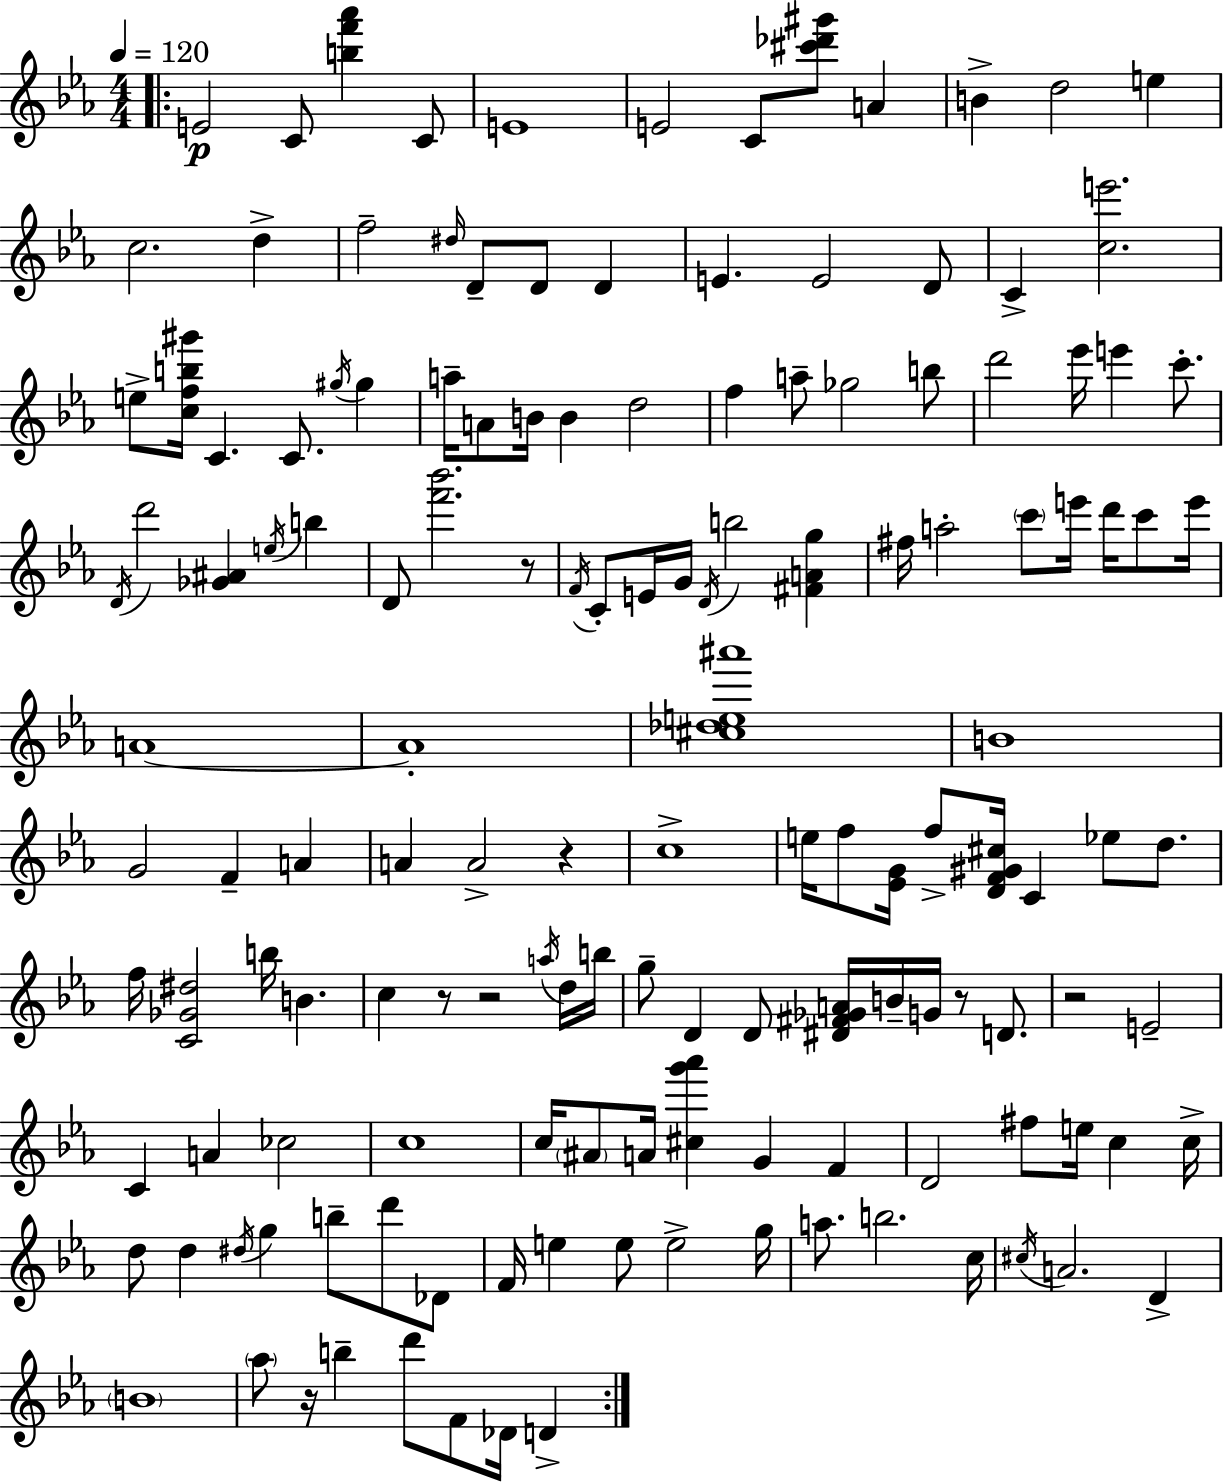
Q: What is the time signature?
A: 4/4